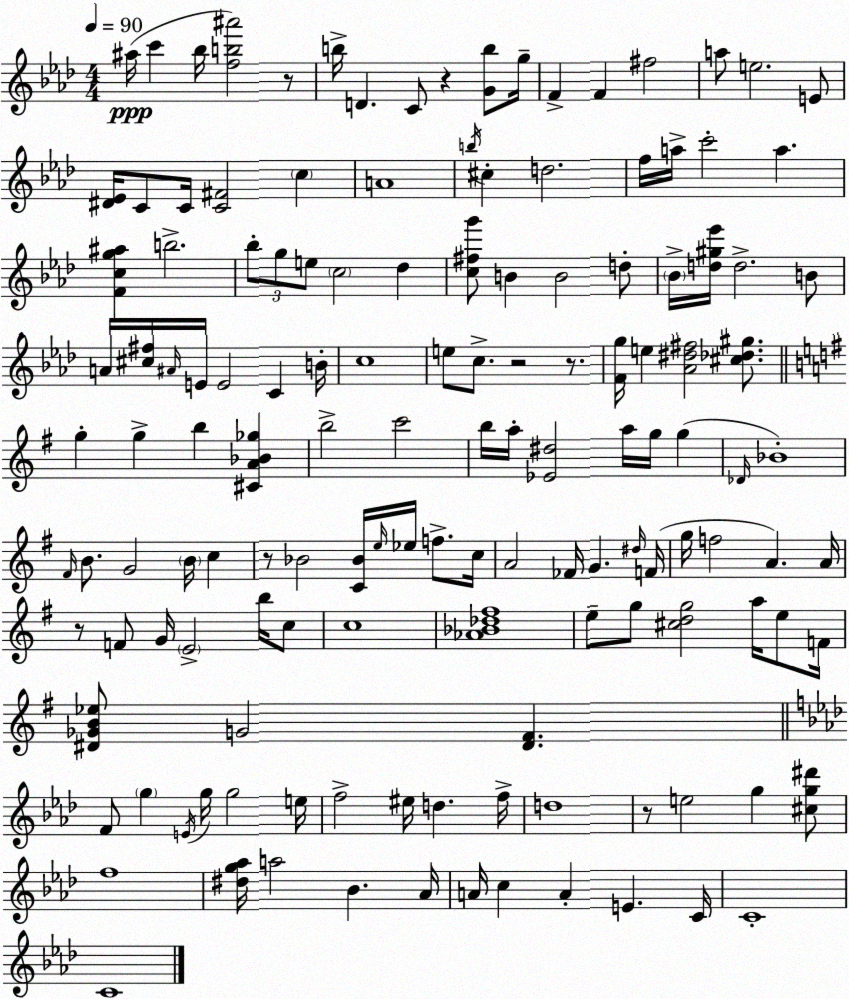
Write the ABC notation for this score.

X:1
T:
M:4/4
L:1/8
Q:1/4=90
K:Ab
(!ppp!^a/2 c'2 b/2 [f=b^a']4) z | !accent!=b/2 =D3 C z2 [G=b] !tenuto!g/2 | !accent!F2 F2 ^f4 | =a =e6 =E |
[^DE]/2 C C/2 [C^F]4 c2 | =A8 | {/=b/2} .^c2 =d6 | f/2 !accent!=a/2 .c'4 =a3 |
[Fcg^a]2 !accent!=b6 | (3.b g =e c4 d2 | [c^fg'] =B2 =B4 .=d | !accent!B/2 [=d^ge']/2 !accent!=d6 =B |
=A/2 [^c^f]/2 {^A/2} =E/2 =E4 =C2 .=B/2 | c8 | =e !accent!c3/2 z4 z3/2 | [Fg]/2 =e2 [A^d^f]4 [^c_d^g]3/2 ||
K:G
.g2 !accent!g2 b2 [^CA_B_g]2 | !accent!b4 c'4 | b/2 .a/2 [_E^d]4 a/2 g/2 (g2 | {_D/2} ._B8) |
{F/2} B3/2 G4 B/2 c2 | z _B4 [C_B]/2 {e/2} _e/2 !accent!=f3/2 c/2 | A4 _F/2 G3 {^d/2} (=F/2 | g/2 =f4 A3) A/2 |
z =F G/2 !accent!E4 b/2 c | c8 | [_A_B_df]8 | !tenuto!e g [^cdg]4 a/2 e =F/2 |
[^D_GB_e] =G4 [^DF]3 ||
K:Ab
F g2 {/=E/2} g/2 g4 =e/2 | !accent!f4 ^e/2 =d3 !accent!f/2 | =d8 | z =e4 g2 [^cg^d'] |
f8 | [^dga]/2 =a4 B3 _A/2 | =A/2 c2 .=A2 =E3 C/2 | .C8 |
C8 |]